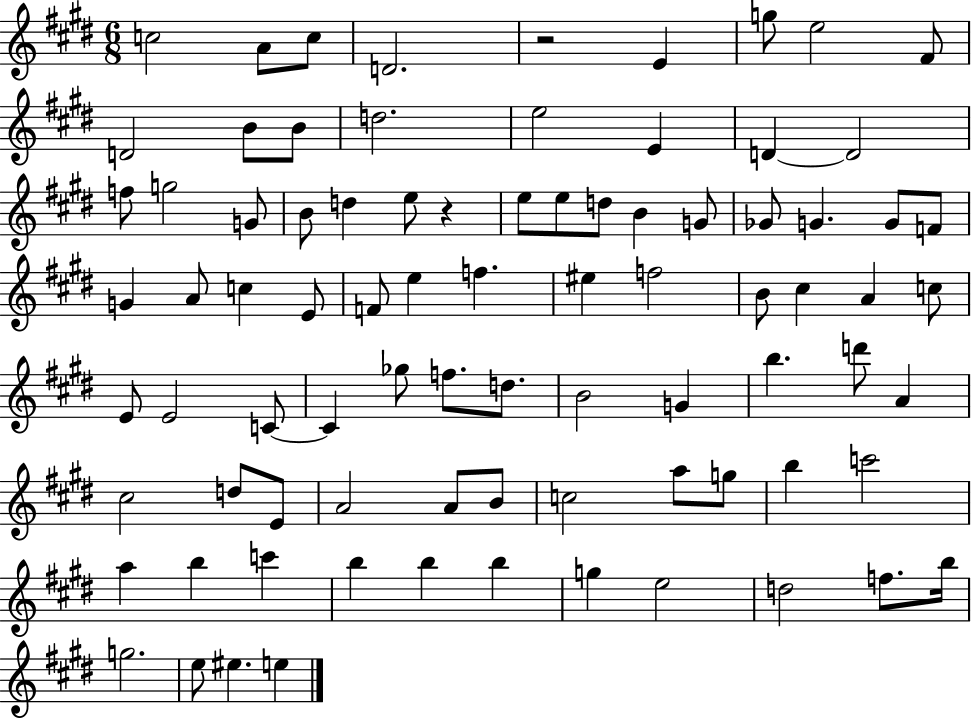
C5/h A4/e C5/e D4/h. R/h E4/q G5/e E5/h F#4/e D4/h B4/e B4/e D5/h. E5/h E4/q D4/q D4/h F5/e G5/h G4/e B4/e D5/q E5/e R/q E5/e E5/e D5/e B4/q G4/e Gb4/e G4/q. G4/e F4/e G4/q A4/e C5/q E4/e F4/e E5/q F5/q. E#5/q F5/h B4/e C#5/q A4/q C5/e E4/e E4/h C4/e C4/q Gb5/e F5/e. D5/e. B4/h G4/q B5/q. D6/e A4/q C#5/h D5/e E4/e A4/h A4/e B4/e C5/h A5/e G5/e B5/q C6/h A5/q B5/q C6/q B5/q B5/q B5/q G5/q E5/h D5/h F5/e. B5/s G5/h. E5/e E#5/q. E5/q